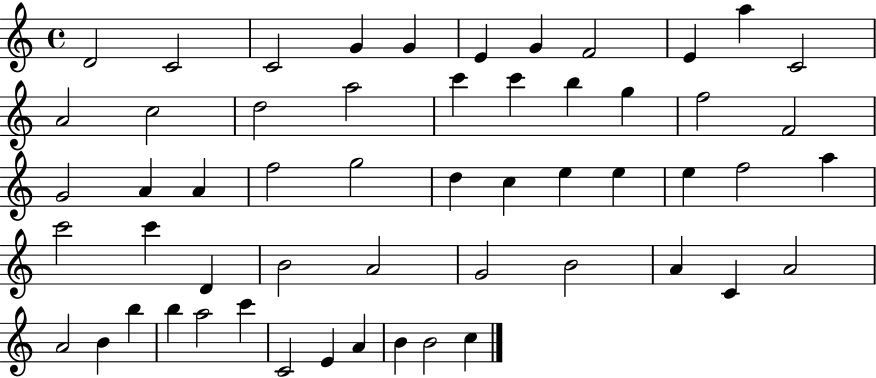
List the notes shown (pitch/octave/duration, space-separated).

D4/h C4/h C4/h G4/q G4/q E4/q G4/q F4/h E4/q A5/q C4/h A4/h C5/h D5/h A5/h C6/q C6/q B5/q G5/q F5/h F4/h G4/h A4/q A4/q F5/h G5/h D5/q C5/q E5/q E5/q E5/q F5/h A5/q C6/h C6/q D4/q B4/h A4/h G4/h B4/h A4/q C4/q A4/h A4/h B4/q B5/q B5/q A5/h C6/q C4/h E4/q A4/q B4/q B4/h C5/q